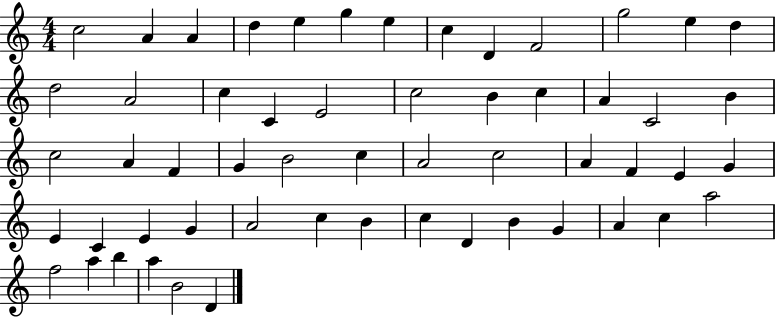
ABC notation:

X:1
T:
M:4/4
L:1/8
K:C
c4 A2 A2 | d2 e2 g2 e2 | c2 D2 F4 | g4 e2 d2 |
d4 A4 | c2 C2 E4 | c4 B2 c2 | A2 C4 B2 |
c4 A2 F2 | G2 B4 c2 | A4 c4 | A2 F2 E2 G2 |
E2 C2 E2 G2 | A4 c2 B2 | c2 D2 B2 G2 | A2 c2 a4 |
f4 a2 b2 | a2 B4 D2 |]